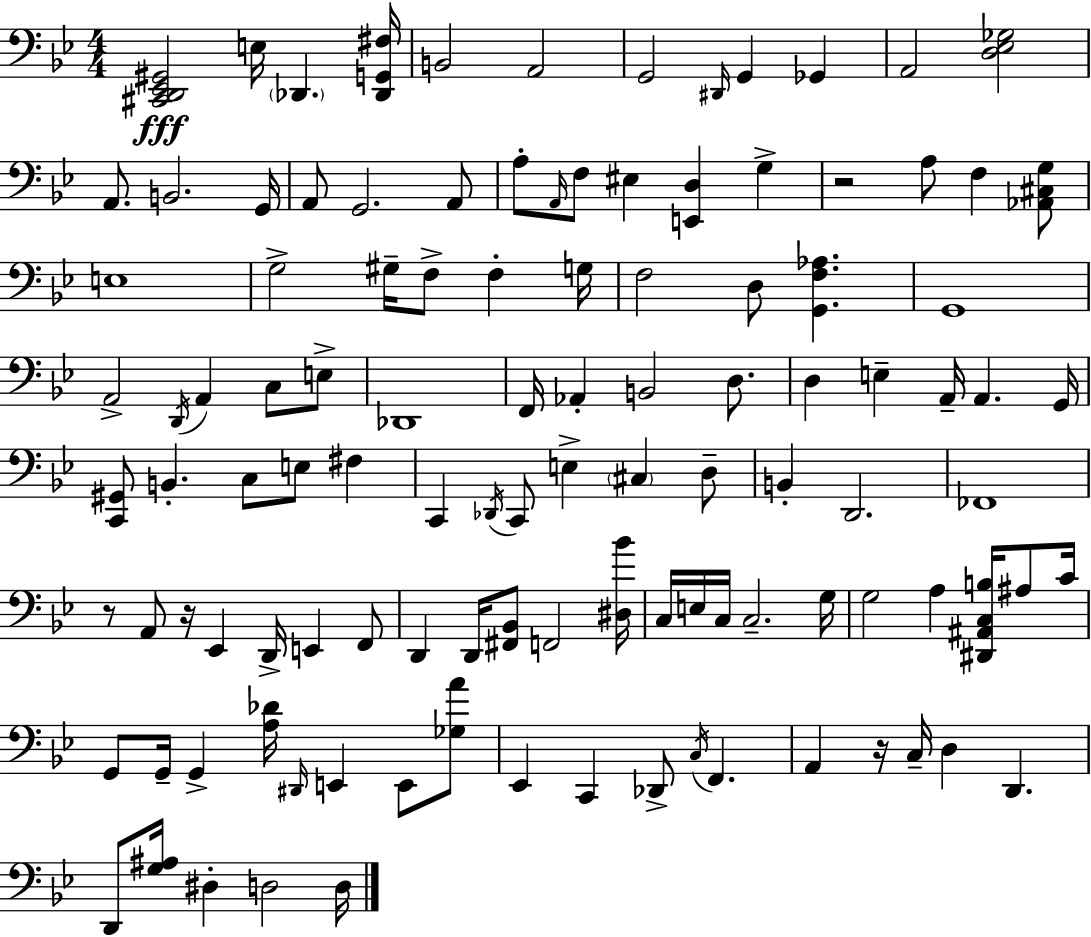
{
  \clef bass
  \numericTimeSignature
  \time 4/4
  \key bes \major
  <cis, d, ees, gis,>2\fff e16 \parenthesize des,4. <des, g, fis>16 | b,2 a,2 | g,2 \grace { dis,16 } g,4 ges,4 | a,2 <d ees ges>2 | \break a,8. b,2. g,16 | a,8 g,2. a,8 | a8-. \grace { a,16 } f8 eis4 <e, d>4 g4-> | r2 a8 f4 <aes, cis g>8 | \break e1 | g2-> gis16-- f8-> f4-. g16 | f2 d8 <g, f aes>4. | g,1 | \break a,2-> \acciaccatura { d,16 } a,4 c8 e8-> | des,1 | f,16 aes,4-. b,2 d8. | d4 e4-- a,16-- a,4. g,16 | \break <c, gis,>8 b,4.-. c8 e8 fis4 | c,4 \acciaccatura { des,16 } c,8 e4-> \parenthesize cis4 d8-- | b,4-. d,2. | fes,1 | \break r8 a,8 r16 ees,4 d,16-> e,4 f,8 | d,4 d,16 <fis, bes,>8 f,2 <dis bes'>16 | c16 e16 c16 c2.-- g16 | g2 a4 <dis, ais, c b>16 ais8 c'16 | \break g,8 g,16-- g,4-> <a des'>16 \grace { dis,16 } e,4 e,8 <ges a'>8 | ees,4 c,4 des,8-> \acciaccatura { c16 } f,4. | a,4 r16 c16-- d4 d,4. | d,8 <g ais>16 dis4-. d2 d16 | \break \bar "|."
}